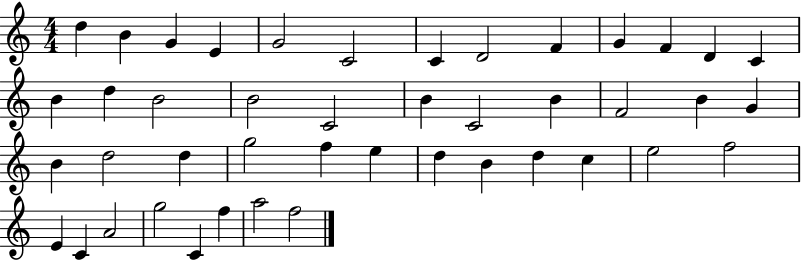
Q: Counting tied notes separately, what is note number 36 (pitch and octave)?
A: F5